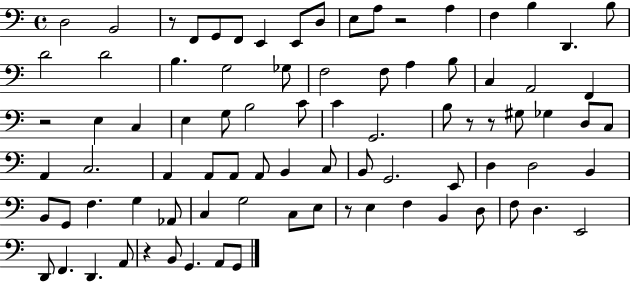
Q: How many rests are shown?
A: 7